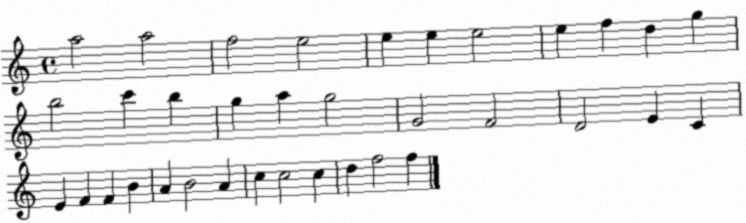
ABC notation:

X:1
T:
M:C
L:1/8
K:C
a4 a4 | f4 e4 | e2 e2 e4 | e2 f2 d2 g2 |
b4 c'2 b2 | g2 a2 g4 | G4 F4 | D4 E2 C2 |
E2 F2 F2 B2 | A2 B4 A2 | c2 c4 c2 | d2 f4 f2 |]